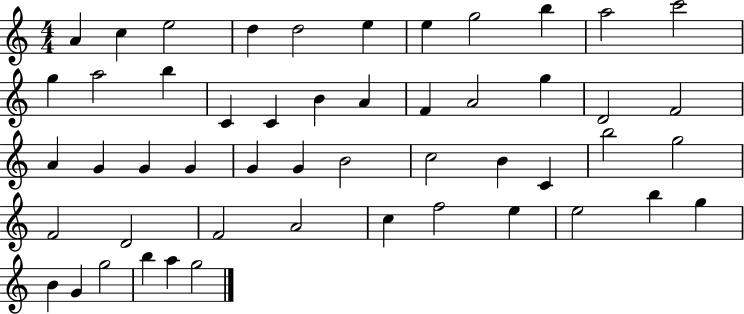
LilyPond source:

{
  \clef treble
  \numericTimeSignature
  \time 4/4
  \key c \major
  a'4 c''4 e''2 | d''4 d''2 e''4 | e''4 g''2 b''4 | a''2 c'''2 | \break g''4 a''2 b''4 | c'4 c'4 b'4 a'4 | f'4 a'2 g''4 | d'2 f'2 | \break a'4 g'4 g'4 g'4 | g'4 g'4 b'2 | c''2 b'4 c'4 | b''2 g''2 | \break f'2 d'2 | f'2 a'2 | c''4 f''2 e''4 | e''2 b''4 g''4 | \break b'4 g'4 g''2 | b''4 a''4 g''2 | \bar "|."
}